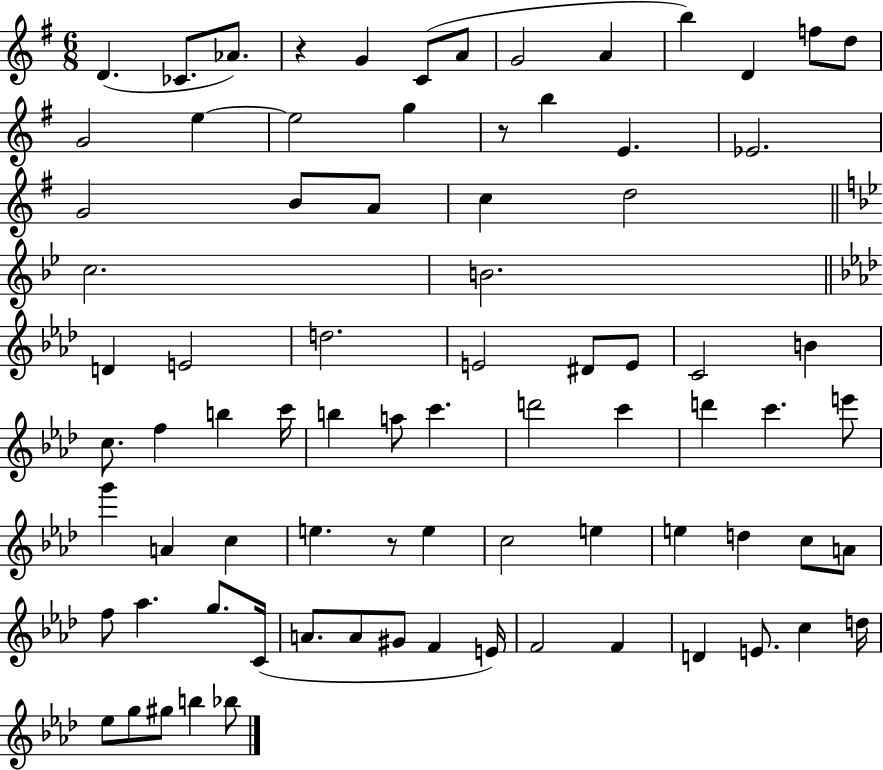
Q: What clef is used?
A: treble